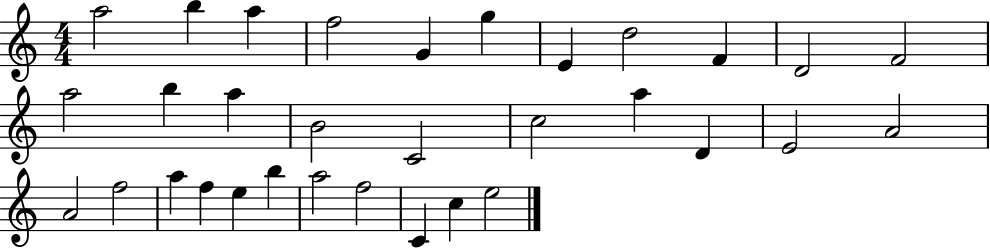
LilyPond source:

{
  \clef treble
  \numericTimeSignature
  \time 4/4
  \key c \major
  a''2 b''4 a''4 | f''2 g'4 g''4 | e'4 d''2 f'4 | d'2 f'2 | \break a''2 b''4 a''4 | b'2 c'2 | c''2 a''4 d'4 | e'2 a'2 | \break a'2 f''2 | a''4 f''4 e''4 b''4 | a''2 f''2 | c'4 c''4 e''2 | \break \bar "|."
}